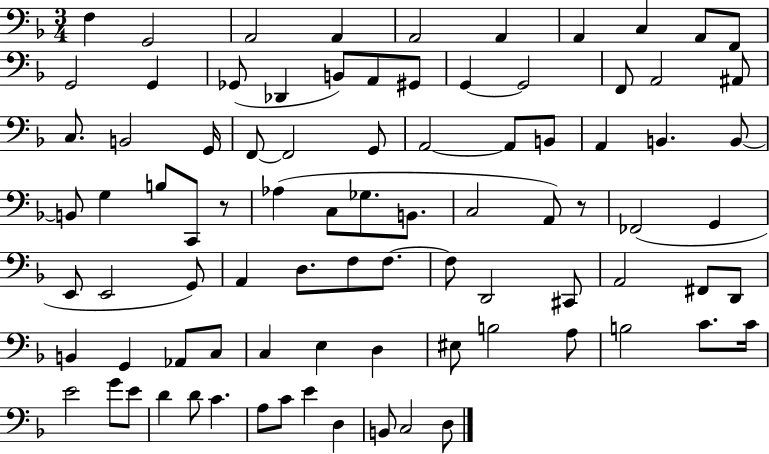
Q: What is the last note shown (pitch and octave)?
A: D3